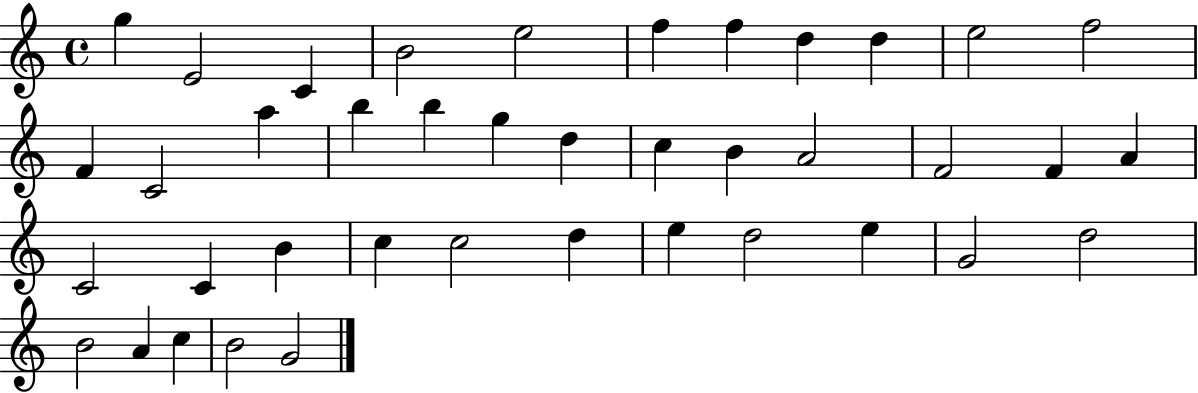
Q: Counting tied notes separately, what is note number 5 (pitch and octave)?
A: E5